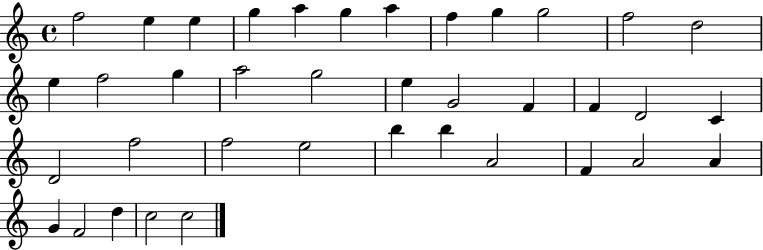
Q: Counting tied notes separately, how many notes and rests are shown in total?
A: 38